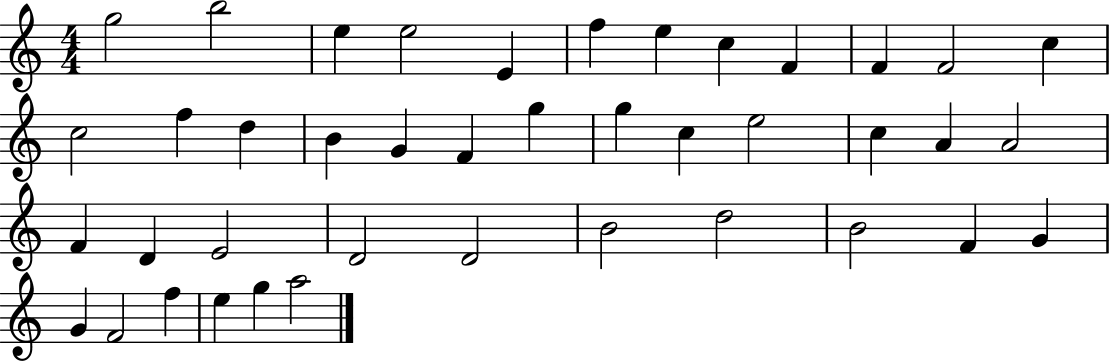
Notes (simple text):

G5/h B5/h E5/q E5/h E4/q F5/q E5/q C5/q F4/q F4/q F4/h C5/q C5/h F5/q D5/q B4/q G4/q F4/q G5/q G5/q C5/q E5/h C5/q A4/q A4/h F4/q D4/q E4/h D4/h D4/h B4/h D5/h B4/h F4/q G4/q G4/q F4/h F5/q E5/q G5/q A5/h